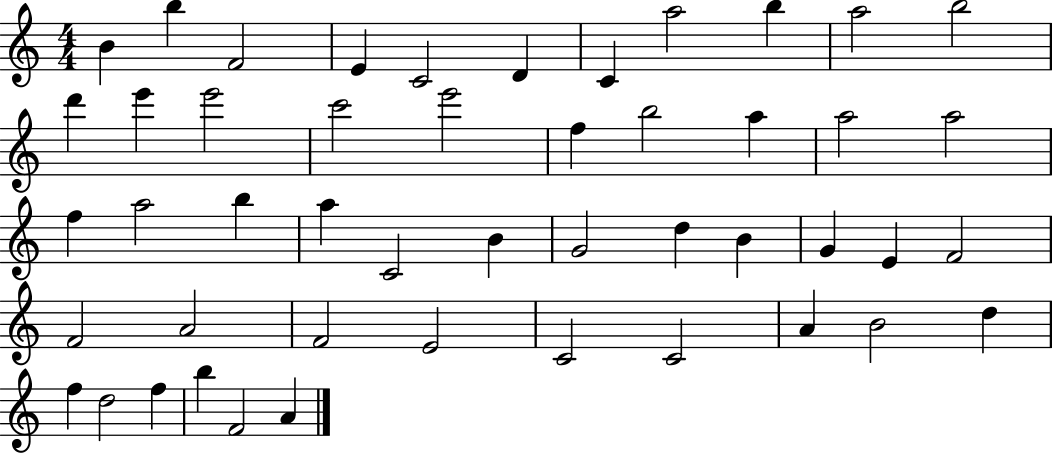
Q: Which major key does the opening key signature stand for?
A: C major